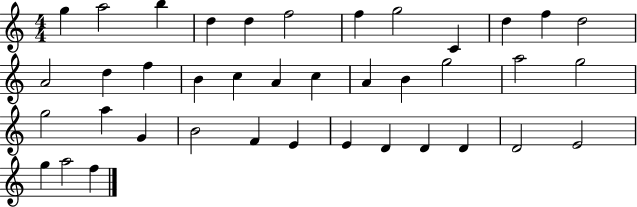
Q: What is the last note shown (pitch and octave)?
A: F5